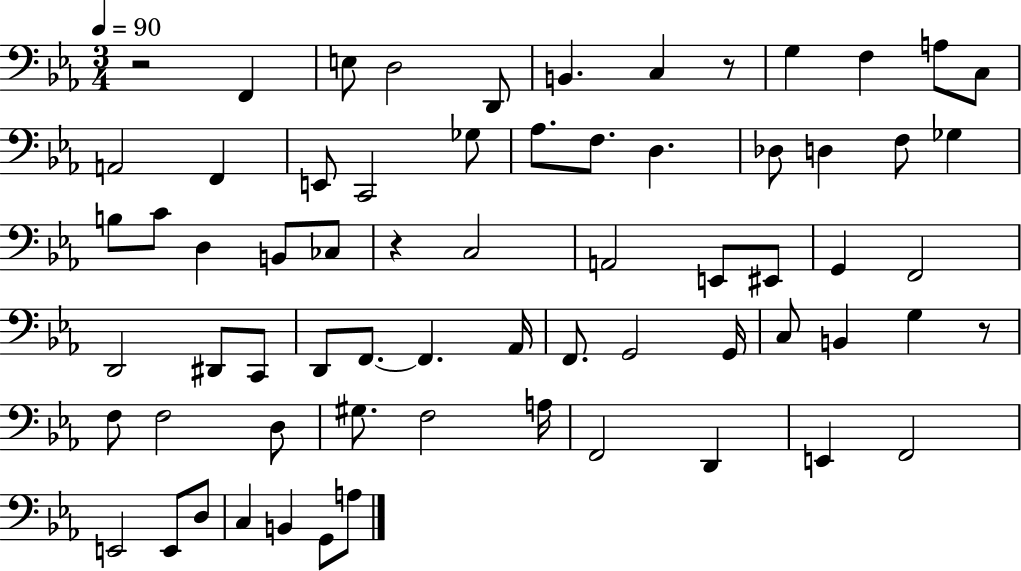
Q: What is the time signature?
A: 3/4